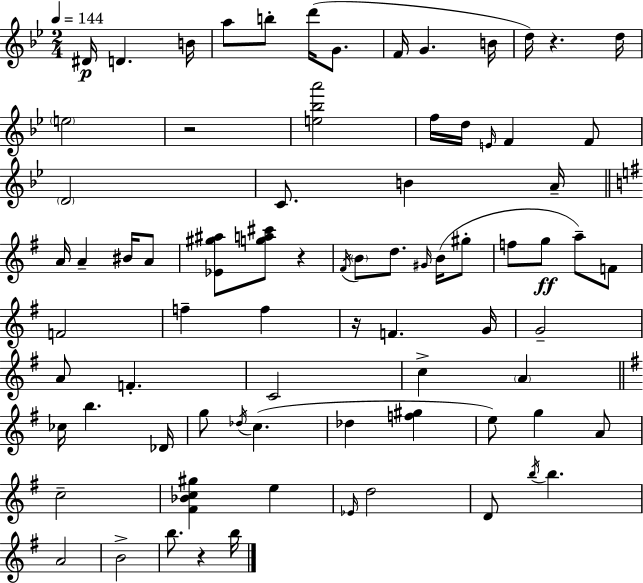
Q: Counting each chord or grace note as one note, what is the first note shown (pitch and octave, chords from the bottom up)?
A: D#4